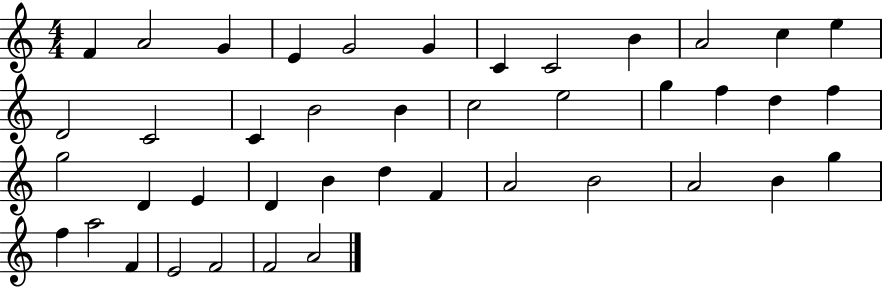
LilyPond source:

{
  \clef treble
  \numericTimeSignature
  \time 4/4
  \key c \major
  f'4 a'2 g'4 | e'4 g'2 g'4 | c'4 c'2 b'4 | a'2 c''4 e''4 | \break d'2 c'2 | c'4 b'2 b'4 | c''2 e''2 | g''4 f''4 d''4 f''4 | \break g''2 d'4 e'4 | d'4 b'4 d''4 f'4 | a'2 b'2 | a'2 b'4 g''4 | \break f''4 a''2 f'4 | e'2 f'2 | f'2 a'2 | \bar "|."
}